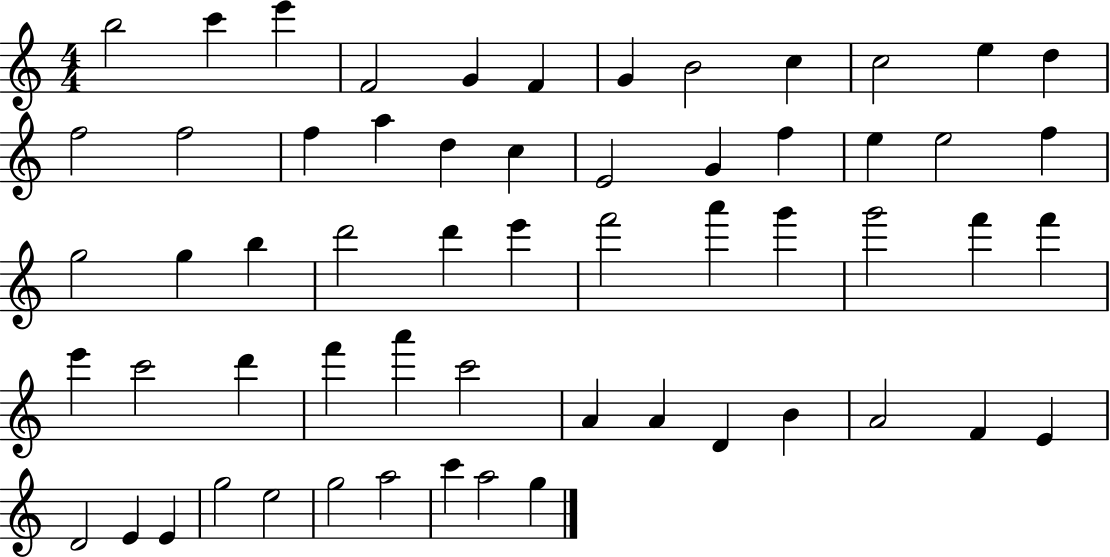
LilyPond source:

{
  \clef treble
  \numericTimeSignature
  \time 4/4
  \key c \major
  b''2 c'''4 e'''4 | f'2 g'4 f'4 | g'4 b'2 c''4 | c''2 e''4 d''4 | \break f''2 f''2 | f''4 a''4 d''4 c''4 | e'2 g'4 f''4 | e''4 e''2 f''4 | \break g''2 g''4 b''4 | d'''2 d'''4 e'''4 | f'''2 a'''4 g'''4 | g'''2 f'''4 f'''4 | \break e'''4 c'''2 d'''4 | f'''4 a'''4 c'''2 | a'4 a'4 d'4 b'4 | a'2 f'4 e'4 | \break d'2 e'4 e'4 | g''2 e''2 | g''2 a''2 | c'''4 a''2 g''4 | \break \bar "|."
}